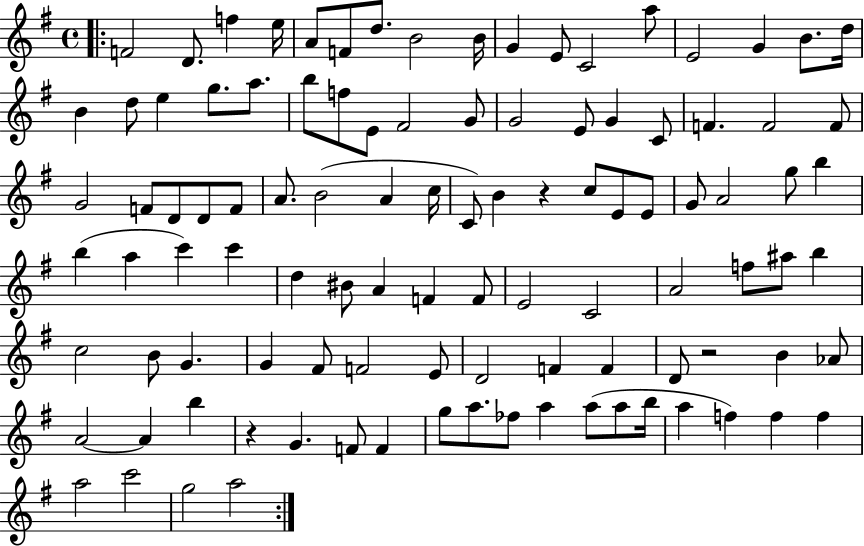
F4/h D4/e. F5/q E5/s A4/e F4/e D5/e. B4/h B4/s G4/q E4/e C4/h A5/e E4/h G4/q B4/e. D5/s B4/q D5/e E5/q G5/e. A5/e. B5/e F5/e E4/e F#4/h G4/e G4/h E4/e G4/q C4/e F4/q. F4/h F4/e G4/h F4/e D4/e D4/e F4/e A4/e. B4/h A4/q C5/s C4/e B4/q R/q C5/e E4/e E4/e G4/e A4/h G5/e B5/q B5/q A5/q C6/q C6/q D5/q B#4/e A4/q F4/q F4/e E4/h C4/h A4/h F5/e A#5/e B5/q C5/h B4/e G4/q. G4/q F#4/e F4/h E4/e D4/h F4/q F4/q D4/e R/h B4/q Ab4/e A4/h A4/q B5/q R/q G4/q. F4/e F4/q G5/e A5/e. Fb5/e A5/q A5/e A5/e B5/s A5/q F5/q F5/q F5/q A5/h C6/h G5/h A5/h